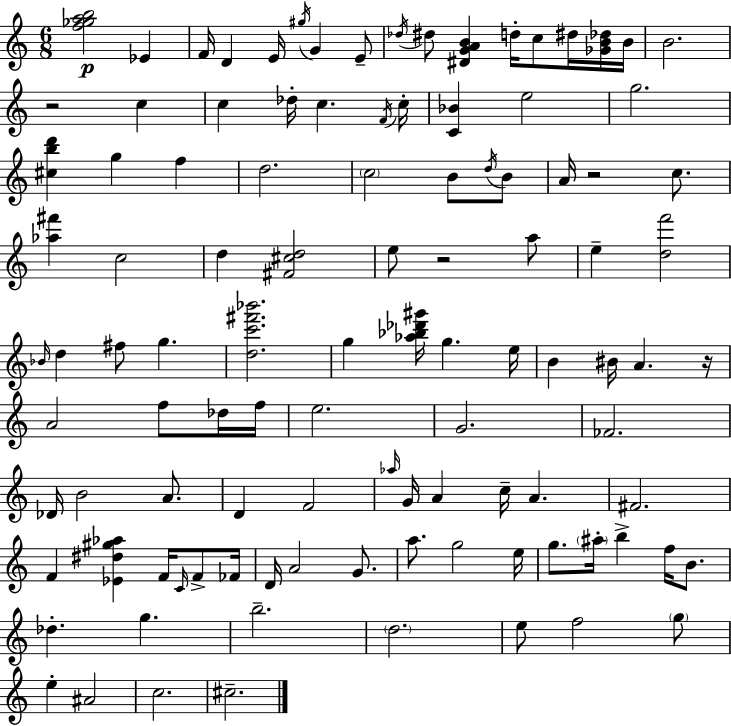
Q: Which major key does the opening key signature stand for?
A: C major